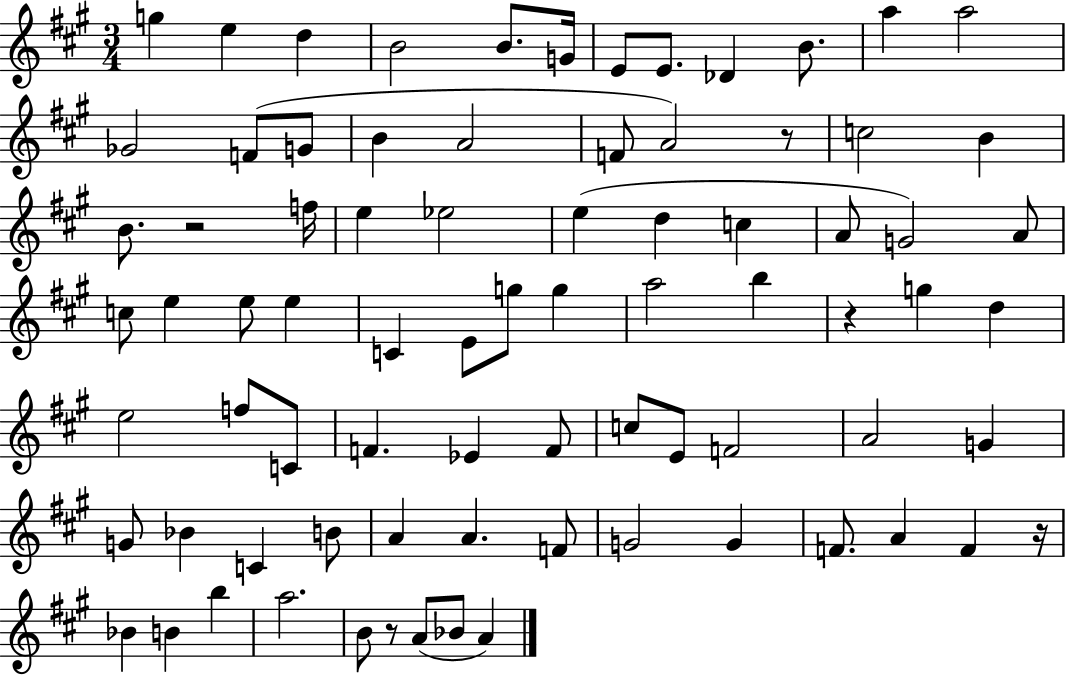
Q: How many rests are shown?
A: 5